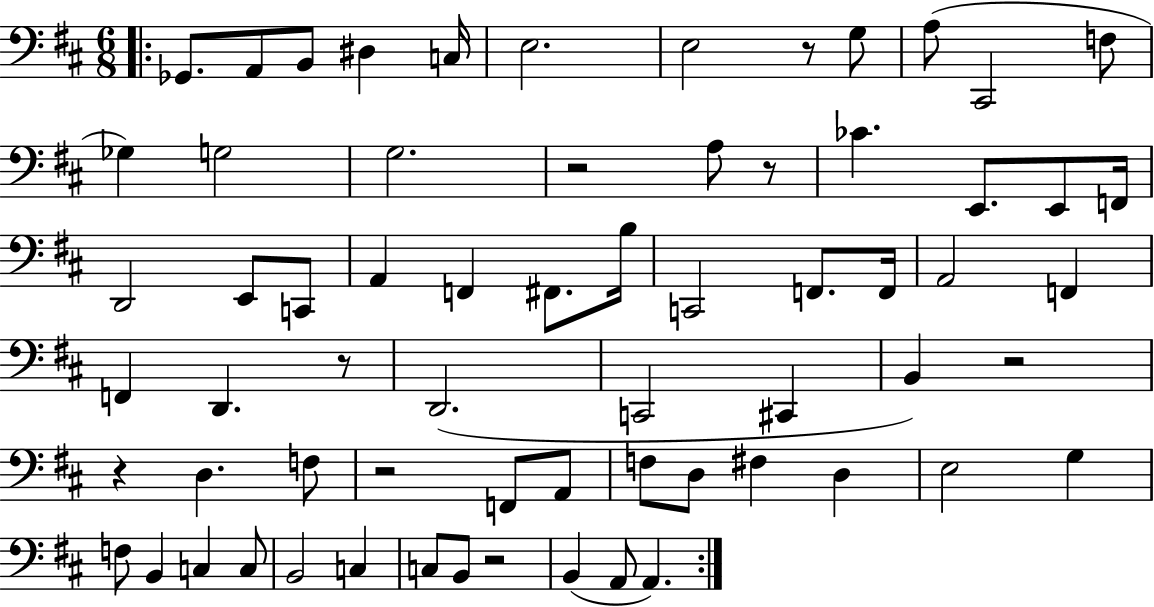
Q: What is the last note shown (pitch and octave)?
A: A2